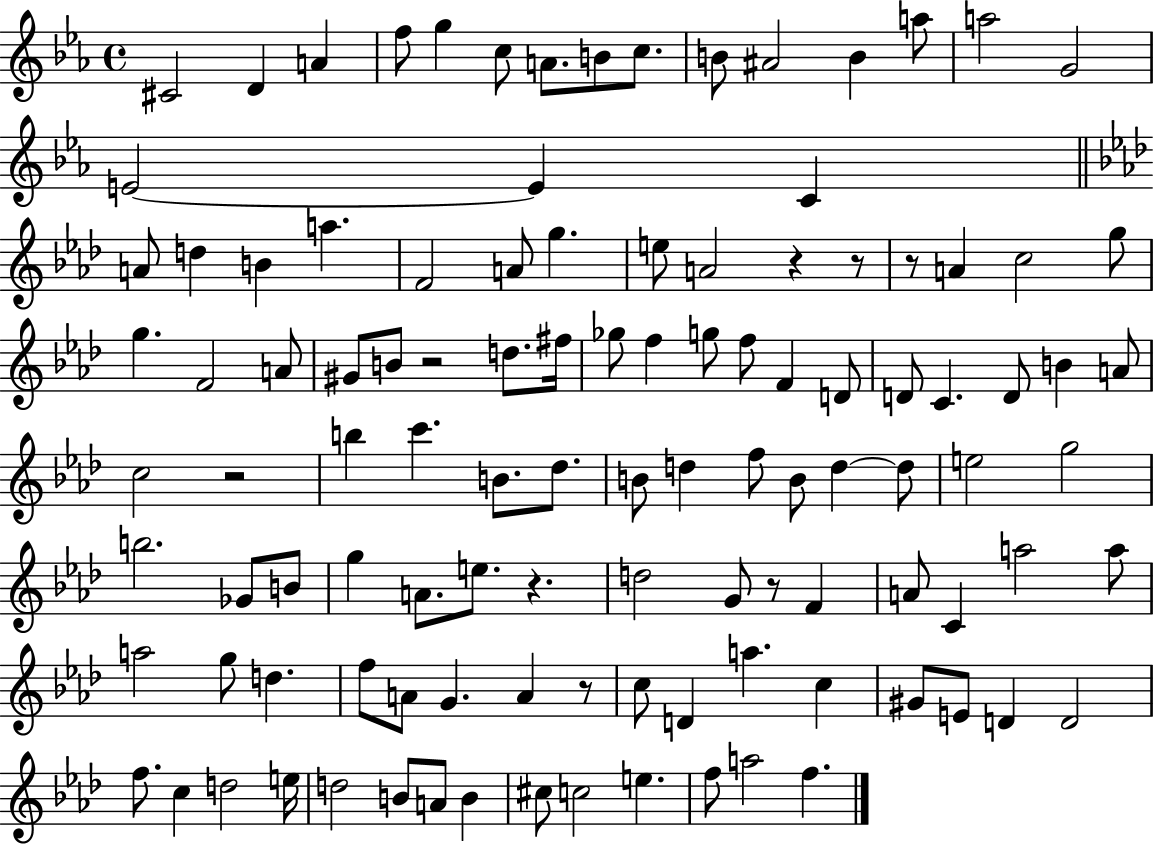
X:1
T:
M:C
L:1/8
K:Eb
^C4 D2 =A2 | f g2 c =A3/2 =B c3/2 | =B ^A4 =B2 =a | =a4 G4 |
=E4- =E2 C2 ||
K:Fm
=A =d2 =B2 =a3 | F4 =A g3 | =e =A4 z2 z | z =A2 c4 g |
g3 F4 =A | ^G =B z4 =d3/2 ^f/2 | _g f2 =g f F2 =D | =D C3 =D =B2 =A |
c4 z4 | =b2 c'3 =B3/2 d3/2 | =B =d2 f =B =d2- =d | =e4 g4 |
=b6 _G =B | g2 =A3/2 =e3/2 z3 | =d4 G z F2 | =A C2 =a4 =a |
=a4 g =d3 | f =A G3 =A2 z | c =D2 =a3 c2 | ^G =E =D2 =D4 |
f3/2 c2 =d4 =e/2 | =d4 =B =A =B2 | ^c =c4 =e3 | f =a4 f3 |]